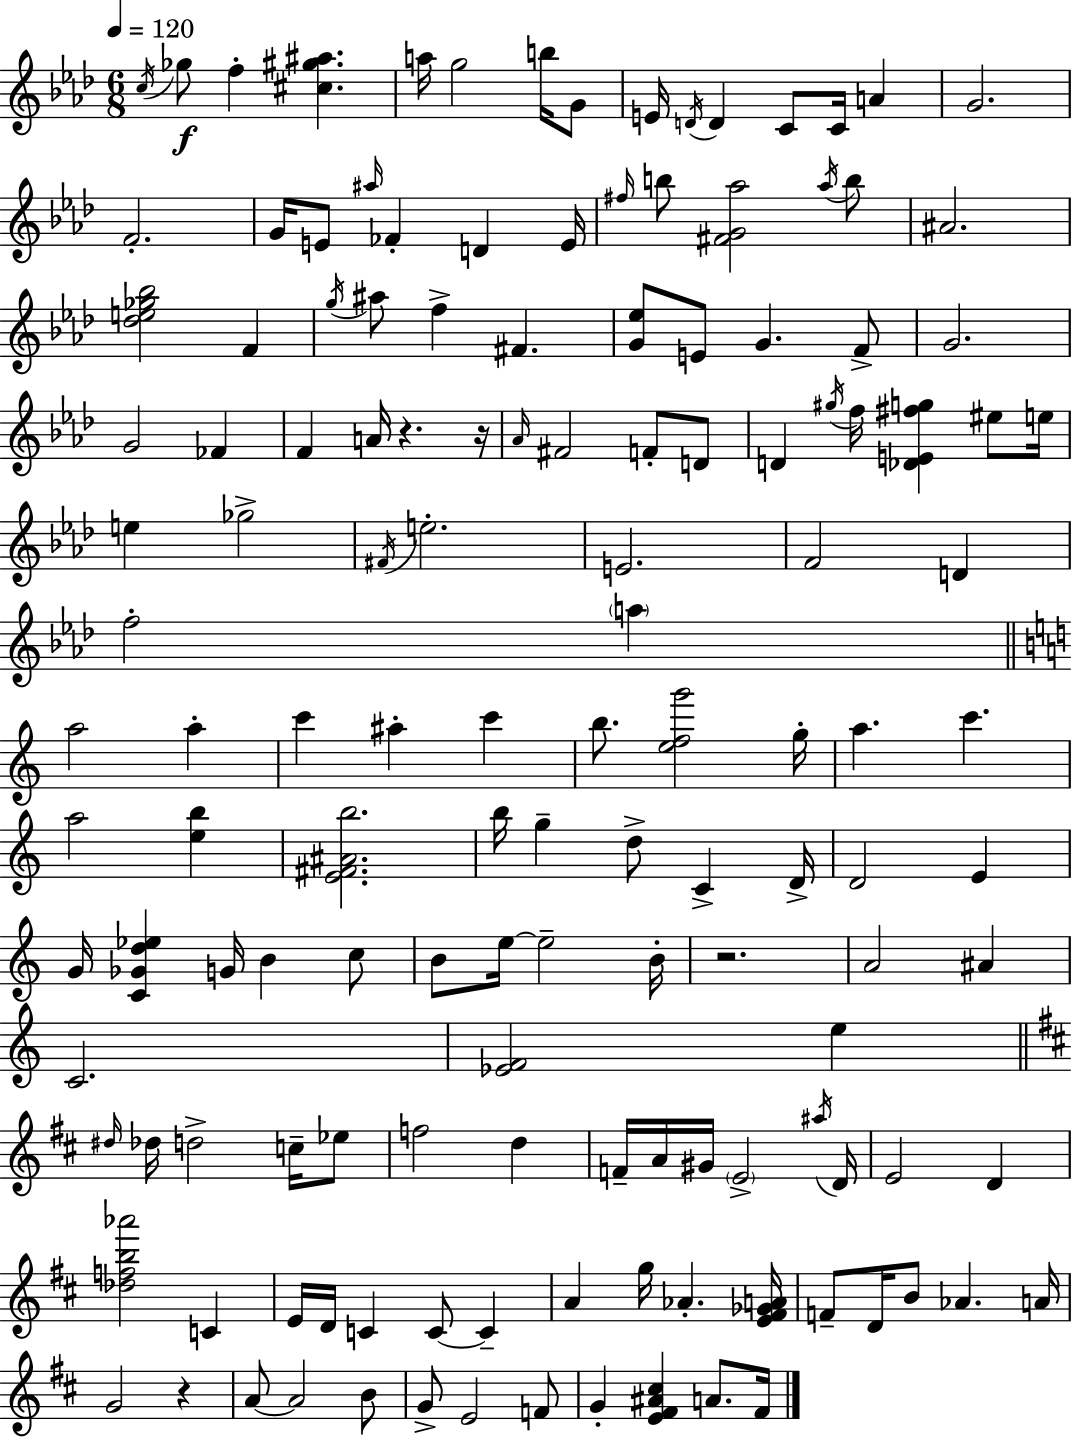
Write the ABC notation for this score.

X:1
T:
M:6/8
L:1/8
Q:1/4=120
K:Ab
{/c/2} !f!_g .f2 [^c^g^a]3 | =a/2 g4 =b/2 G | =E/2 {/=D/2} =D2 C C/2 =A2 | G6 |
.F6 | G/2 =E {^a/2} ._F2 =D2 =E/2 | {^f/2} =b [^FGa]4 {/a/2} =b | ^A6 |
[d=e_gb]4 F2 | {/g/2} ^a !accent!f2 ^F3 | [Ge] =E G3 !accent!F | G6 |
G4 _F2 | F2 =A/2 z3 z/2 | {A/2} ^F4 .=F =D | =D2 {/^g/2} f/2 [_D=E^f=g]2 ^e =e/2 |
=e2 !accent!_g4 | {/^F/2} .=e6 | =E6 | F4 =D2 |
.f4 =a2 ||
K:C
a4 .a2 | c'2 .^a2 c'2 | b3/2 [efg']4 .g/2 | a3 c'3 |
a4 [eb]2 | [E^F^Ab]6 | b/2 !tenuto!g2 !accent!d !accent!C2 !accent!D/2 | D4 E2 |
G/2 [C_Gd_e]2 =G/2 B2 c | B e/2- !tenuto!e4 .B/2 | z6 | A4 ^A2 |
C6 | [_EF]4 =e2 ||
K:Bm
{^d/2} _d/2 !accent!=d4 !tenuto!=c/2 _e | =f4 d2 | !tenuto!=F/2 A/2 ^G/2 !accent!E4 {/^a/2} D/2 | E4 D2 |
[_d=fb_a']4 =C2 | E/2 D/2 =C2 =C- !tenuto!=C2 | A2 g/2 ._A3 [EF_G=A]/2 | !tenuto!=F D/2 B _A3 =A/2 |
G4 z2 | A- A4 B | !accent!G E4 =F | .G2 [EF^Ac]2 =A3/2 F/2 |]